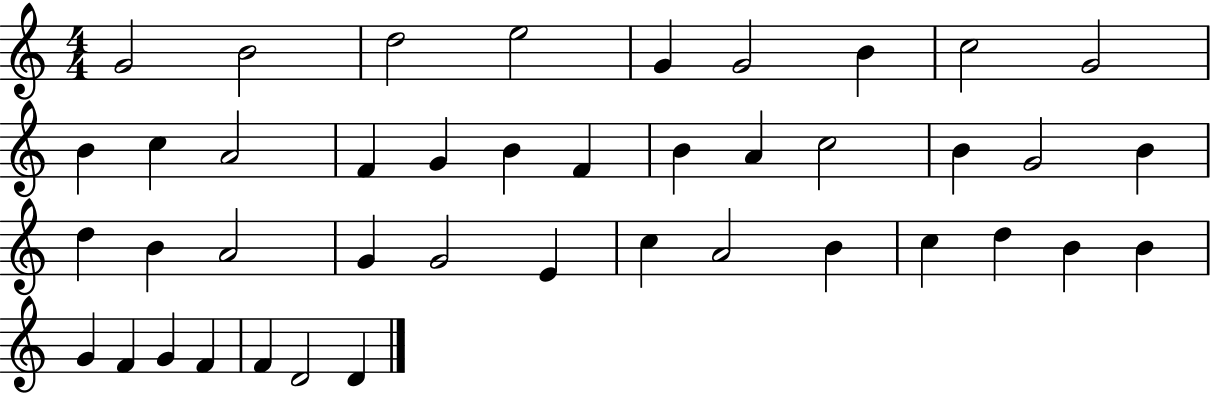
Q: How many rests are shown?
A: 0